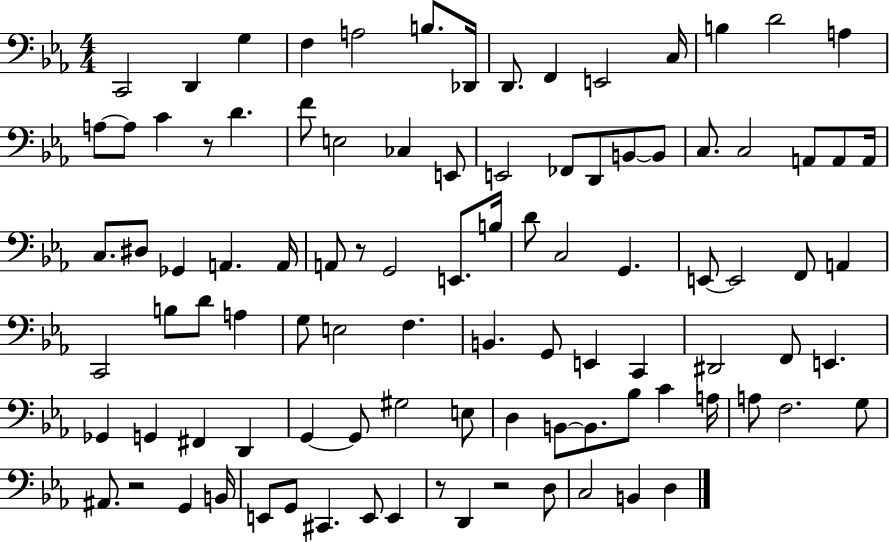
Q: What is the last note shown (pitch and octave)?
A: D3